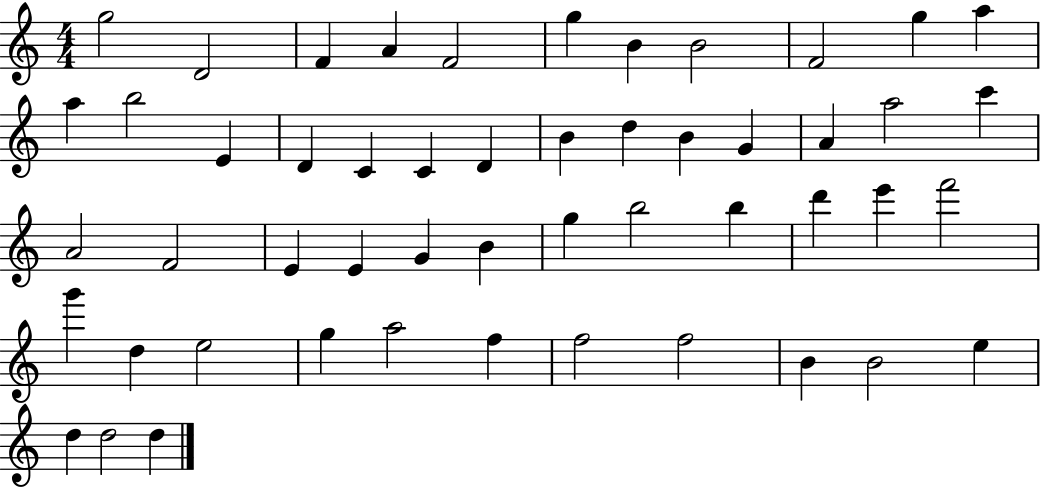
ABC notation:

X:1
T:
M:4/4
L:1/8
K:C
g4 D4 | F2 A2 F4 | g2 B2 B4 | F4 g2 a2 |
a2 b4 E2 | D2 C2 C2 D2 | B2 d2 B2 G2 | A2 a4 c'2 |
A4 F4 | E2 E2 G2 B2 | g2 b4 b2 | d'2 e'2 f'4 |
g'2 d2 e4 | g2 a4 f2 | f4 f4 | B2 B4 e2 |
d2 d4 d2 |]